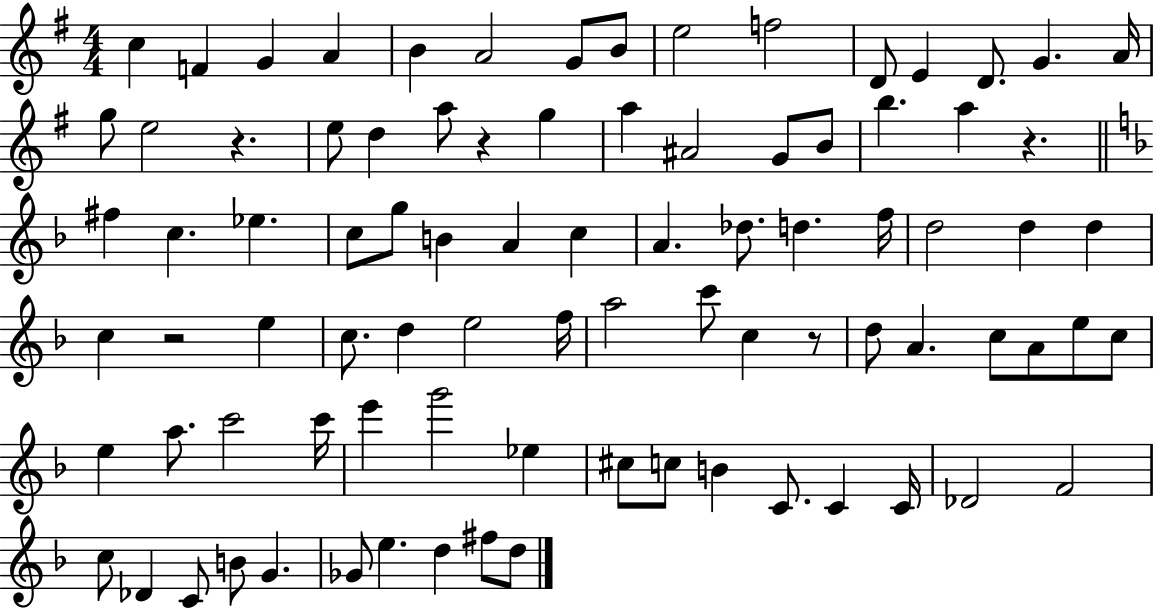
X:1
T:
M:4/4
L:1/8
K:G
c2 =F2 G2 A2 | B2 A4 G B | e4 =f4 | D E2 D3/2 G3 A/2 |
g e4 z3 | e d2 a z2 g2 | a2 ^A4 G B | b3 a2 z3 ||
K:F
^f2 c3 _e3 | c g =B2 A2 c2 | A3 _d3/2 =d3 f/2 | d4 d2 d2 |
c2 z4 e2 | c3/2 d2 e4 f/2 | a4 c' c2 z | d A3 c A e c |
e2 a3/2 c'4 c'/2 | e'2 g'4 _e2 | ^c =c =B2 =C3/2 =C2 =C/2 | _D4 F4 |
c _D2 C =B G3 | _G e3 d2 ^f d |]